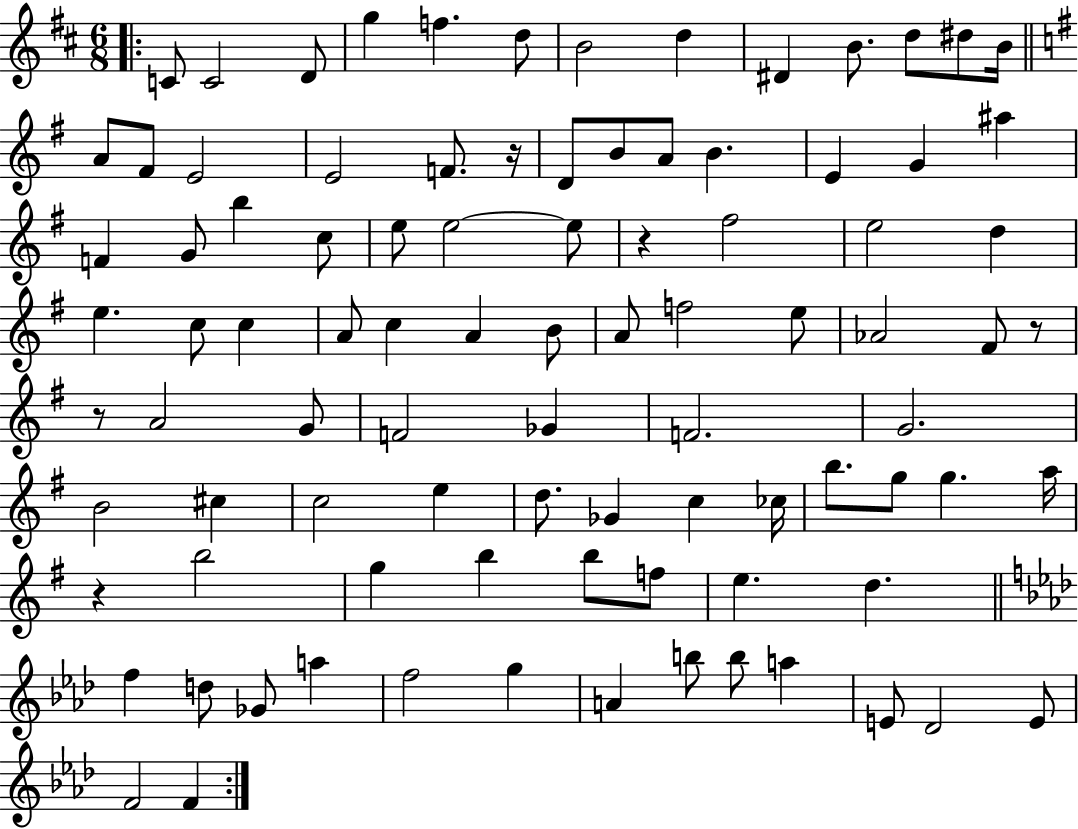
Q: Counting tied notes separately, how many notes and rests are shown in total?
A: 92